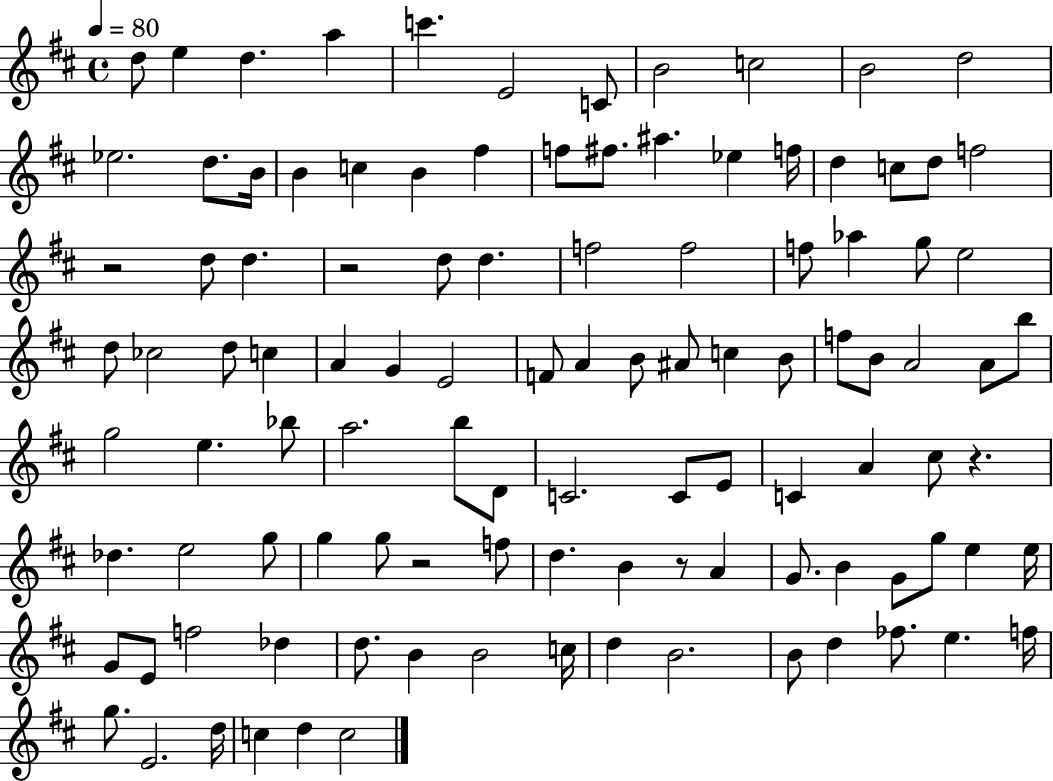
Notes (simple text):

D5/e E5/q D5/q. A5/q C6/q. E4/h C4/e B4/h C5/h B4/h D5/h Eb5/h. D5/e. B4/s B4/q C5/q B4/q F#5/q F5/e F#5/e. A#5/q. Eb5/q F5/s D5/q C5/e D5/e F5/h R/h D5/e D5/q. R/h D5/e D5/q. F5/h F5/h F5/e Ab5/q G5/e E5/h D5/e Cb5/h D5/e C5/q A4/q G4/q E4/h F4/e A4/q B4/e A#4/e C5/q B4/e F5/e B4/e A4/h A4/e B5/e G5/h E5/q. Bb5/e A5/h. B5/e D4/e C4/h. C4/e E4/e C4/q A4/q C#5/e R/q. Db5/q. E5/h G5/e G5/q G5/e R/h F5/e D5/q. B4/q R/e A4/q G4/e. B4/q G4/e G5/e E5/q E5/s G4/e E4/e F5/h Db5/q D5/e. B4/q B4/h C5/s D5/q B4/h. B4/e D5/q Fb5/e. E5/q. F5/s G5/e. E4/h. D5/s C5/q D5/q C5/h